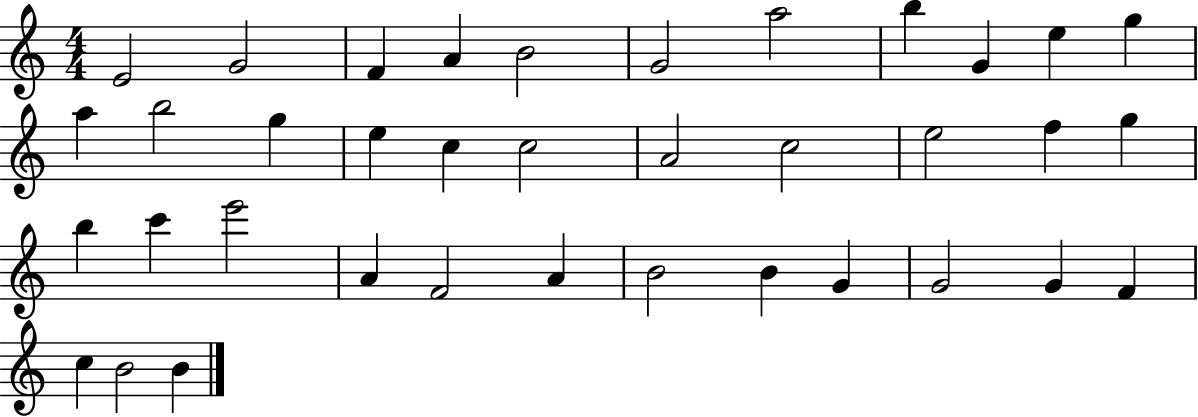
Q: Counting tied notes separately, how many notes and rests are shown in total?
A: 37